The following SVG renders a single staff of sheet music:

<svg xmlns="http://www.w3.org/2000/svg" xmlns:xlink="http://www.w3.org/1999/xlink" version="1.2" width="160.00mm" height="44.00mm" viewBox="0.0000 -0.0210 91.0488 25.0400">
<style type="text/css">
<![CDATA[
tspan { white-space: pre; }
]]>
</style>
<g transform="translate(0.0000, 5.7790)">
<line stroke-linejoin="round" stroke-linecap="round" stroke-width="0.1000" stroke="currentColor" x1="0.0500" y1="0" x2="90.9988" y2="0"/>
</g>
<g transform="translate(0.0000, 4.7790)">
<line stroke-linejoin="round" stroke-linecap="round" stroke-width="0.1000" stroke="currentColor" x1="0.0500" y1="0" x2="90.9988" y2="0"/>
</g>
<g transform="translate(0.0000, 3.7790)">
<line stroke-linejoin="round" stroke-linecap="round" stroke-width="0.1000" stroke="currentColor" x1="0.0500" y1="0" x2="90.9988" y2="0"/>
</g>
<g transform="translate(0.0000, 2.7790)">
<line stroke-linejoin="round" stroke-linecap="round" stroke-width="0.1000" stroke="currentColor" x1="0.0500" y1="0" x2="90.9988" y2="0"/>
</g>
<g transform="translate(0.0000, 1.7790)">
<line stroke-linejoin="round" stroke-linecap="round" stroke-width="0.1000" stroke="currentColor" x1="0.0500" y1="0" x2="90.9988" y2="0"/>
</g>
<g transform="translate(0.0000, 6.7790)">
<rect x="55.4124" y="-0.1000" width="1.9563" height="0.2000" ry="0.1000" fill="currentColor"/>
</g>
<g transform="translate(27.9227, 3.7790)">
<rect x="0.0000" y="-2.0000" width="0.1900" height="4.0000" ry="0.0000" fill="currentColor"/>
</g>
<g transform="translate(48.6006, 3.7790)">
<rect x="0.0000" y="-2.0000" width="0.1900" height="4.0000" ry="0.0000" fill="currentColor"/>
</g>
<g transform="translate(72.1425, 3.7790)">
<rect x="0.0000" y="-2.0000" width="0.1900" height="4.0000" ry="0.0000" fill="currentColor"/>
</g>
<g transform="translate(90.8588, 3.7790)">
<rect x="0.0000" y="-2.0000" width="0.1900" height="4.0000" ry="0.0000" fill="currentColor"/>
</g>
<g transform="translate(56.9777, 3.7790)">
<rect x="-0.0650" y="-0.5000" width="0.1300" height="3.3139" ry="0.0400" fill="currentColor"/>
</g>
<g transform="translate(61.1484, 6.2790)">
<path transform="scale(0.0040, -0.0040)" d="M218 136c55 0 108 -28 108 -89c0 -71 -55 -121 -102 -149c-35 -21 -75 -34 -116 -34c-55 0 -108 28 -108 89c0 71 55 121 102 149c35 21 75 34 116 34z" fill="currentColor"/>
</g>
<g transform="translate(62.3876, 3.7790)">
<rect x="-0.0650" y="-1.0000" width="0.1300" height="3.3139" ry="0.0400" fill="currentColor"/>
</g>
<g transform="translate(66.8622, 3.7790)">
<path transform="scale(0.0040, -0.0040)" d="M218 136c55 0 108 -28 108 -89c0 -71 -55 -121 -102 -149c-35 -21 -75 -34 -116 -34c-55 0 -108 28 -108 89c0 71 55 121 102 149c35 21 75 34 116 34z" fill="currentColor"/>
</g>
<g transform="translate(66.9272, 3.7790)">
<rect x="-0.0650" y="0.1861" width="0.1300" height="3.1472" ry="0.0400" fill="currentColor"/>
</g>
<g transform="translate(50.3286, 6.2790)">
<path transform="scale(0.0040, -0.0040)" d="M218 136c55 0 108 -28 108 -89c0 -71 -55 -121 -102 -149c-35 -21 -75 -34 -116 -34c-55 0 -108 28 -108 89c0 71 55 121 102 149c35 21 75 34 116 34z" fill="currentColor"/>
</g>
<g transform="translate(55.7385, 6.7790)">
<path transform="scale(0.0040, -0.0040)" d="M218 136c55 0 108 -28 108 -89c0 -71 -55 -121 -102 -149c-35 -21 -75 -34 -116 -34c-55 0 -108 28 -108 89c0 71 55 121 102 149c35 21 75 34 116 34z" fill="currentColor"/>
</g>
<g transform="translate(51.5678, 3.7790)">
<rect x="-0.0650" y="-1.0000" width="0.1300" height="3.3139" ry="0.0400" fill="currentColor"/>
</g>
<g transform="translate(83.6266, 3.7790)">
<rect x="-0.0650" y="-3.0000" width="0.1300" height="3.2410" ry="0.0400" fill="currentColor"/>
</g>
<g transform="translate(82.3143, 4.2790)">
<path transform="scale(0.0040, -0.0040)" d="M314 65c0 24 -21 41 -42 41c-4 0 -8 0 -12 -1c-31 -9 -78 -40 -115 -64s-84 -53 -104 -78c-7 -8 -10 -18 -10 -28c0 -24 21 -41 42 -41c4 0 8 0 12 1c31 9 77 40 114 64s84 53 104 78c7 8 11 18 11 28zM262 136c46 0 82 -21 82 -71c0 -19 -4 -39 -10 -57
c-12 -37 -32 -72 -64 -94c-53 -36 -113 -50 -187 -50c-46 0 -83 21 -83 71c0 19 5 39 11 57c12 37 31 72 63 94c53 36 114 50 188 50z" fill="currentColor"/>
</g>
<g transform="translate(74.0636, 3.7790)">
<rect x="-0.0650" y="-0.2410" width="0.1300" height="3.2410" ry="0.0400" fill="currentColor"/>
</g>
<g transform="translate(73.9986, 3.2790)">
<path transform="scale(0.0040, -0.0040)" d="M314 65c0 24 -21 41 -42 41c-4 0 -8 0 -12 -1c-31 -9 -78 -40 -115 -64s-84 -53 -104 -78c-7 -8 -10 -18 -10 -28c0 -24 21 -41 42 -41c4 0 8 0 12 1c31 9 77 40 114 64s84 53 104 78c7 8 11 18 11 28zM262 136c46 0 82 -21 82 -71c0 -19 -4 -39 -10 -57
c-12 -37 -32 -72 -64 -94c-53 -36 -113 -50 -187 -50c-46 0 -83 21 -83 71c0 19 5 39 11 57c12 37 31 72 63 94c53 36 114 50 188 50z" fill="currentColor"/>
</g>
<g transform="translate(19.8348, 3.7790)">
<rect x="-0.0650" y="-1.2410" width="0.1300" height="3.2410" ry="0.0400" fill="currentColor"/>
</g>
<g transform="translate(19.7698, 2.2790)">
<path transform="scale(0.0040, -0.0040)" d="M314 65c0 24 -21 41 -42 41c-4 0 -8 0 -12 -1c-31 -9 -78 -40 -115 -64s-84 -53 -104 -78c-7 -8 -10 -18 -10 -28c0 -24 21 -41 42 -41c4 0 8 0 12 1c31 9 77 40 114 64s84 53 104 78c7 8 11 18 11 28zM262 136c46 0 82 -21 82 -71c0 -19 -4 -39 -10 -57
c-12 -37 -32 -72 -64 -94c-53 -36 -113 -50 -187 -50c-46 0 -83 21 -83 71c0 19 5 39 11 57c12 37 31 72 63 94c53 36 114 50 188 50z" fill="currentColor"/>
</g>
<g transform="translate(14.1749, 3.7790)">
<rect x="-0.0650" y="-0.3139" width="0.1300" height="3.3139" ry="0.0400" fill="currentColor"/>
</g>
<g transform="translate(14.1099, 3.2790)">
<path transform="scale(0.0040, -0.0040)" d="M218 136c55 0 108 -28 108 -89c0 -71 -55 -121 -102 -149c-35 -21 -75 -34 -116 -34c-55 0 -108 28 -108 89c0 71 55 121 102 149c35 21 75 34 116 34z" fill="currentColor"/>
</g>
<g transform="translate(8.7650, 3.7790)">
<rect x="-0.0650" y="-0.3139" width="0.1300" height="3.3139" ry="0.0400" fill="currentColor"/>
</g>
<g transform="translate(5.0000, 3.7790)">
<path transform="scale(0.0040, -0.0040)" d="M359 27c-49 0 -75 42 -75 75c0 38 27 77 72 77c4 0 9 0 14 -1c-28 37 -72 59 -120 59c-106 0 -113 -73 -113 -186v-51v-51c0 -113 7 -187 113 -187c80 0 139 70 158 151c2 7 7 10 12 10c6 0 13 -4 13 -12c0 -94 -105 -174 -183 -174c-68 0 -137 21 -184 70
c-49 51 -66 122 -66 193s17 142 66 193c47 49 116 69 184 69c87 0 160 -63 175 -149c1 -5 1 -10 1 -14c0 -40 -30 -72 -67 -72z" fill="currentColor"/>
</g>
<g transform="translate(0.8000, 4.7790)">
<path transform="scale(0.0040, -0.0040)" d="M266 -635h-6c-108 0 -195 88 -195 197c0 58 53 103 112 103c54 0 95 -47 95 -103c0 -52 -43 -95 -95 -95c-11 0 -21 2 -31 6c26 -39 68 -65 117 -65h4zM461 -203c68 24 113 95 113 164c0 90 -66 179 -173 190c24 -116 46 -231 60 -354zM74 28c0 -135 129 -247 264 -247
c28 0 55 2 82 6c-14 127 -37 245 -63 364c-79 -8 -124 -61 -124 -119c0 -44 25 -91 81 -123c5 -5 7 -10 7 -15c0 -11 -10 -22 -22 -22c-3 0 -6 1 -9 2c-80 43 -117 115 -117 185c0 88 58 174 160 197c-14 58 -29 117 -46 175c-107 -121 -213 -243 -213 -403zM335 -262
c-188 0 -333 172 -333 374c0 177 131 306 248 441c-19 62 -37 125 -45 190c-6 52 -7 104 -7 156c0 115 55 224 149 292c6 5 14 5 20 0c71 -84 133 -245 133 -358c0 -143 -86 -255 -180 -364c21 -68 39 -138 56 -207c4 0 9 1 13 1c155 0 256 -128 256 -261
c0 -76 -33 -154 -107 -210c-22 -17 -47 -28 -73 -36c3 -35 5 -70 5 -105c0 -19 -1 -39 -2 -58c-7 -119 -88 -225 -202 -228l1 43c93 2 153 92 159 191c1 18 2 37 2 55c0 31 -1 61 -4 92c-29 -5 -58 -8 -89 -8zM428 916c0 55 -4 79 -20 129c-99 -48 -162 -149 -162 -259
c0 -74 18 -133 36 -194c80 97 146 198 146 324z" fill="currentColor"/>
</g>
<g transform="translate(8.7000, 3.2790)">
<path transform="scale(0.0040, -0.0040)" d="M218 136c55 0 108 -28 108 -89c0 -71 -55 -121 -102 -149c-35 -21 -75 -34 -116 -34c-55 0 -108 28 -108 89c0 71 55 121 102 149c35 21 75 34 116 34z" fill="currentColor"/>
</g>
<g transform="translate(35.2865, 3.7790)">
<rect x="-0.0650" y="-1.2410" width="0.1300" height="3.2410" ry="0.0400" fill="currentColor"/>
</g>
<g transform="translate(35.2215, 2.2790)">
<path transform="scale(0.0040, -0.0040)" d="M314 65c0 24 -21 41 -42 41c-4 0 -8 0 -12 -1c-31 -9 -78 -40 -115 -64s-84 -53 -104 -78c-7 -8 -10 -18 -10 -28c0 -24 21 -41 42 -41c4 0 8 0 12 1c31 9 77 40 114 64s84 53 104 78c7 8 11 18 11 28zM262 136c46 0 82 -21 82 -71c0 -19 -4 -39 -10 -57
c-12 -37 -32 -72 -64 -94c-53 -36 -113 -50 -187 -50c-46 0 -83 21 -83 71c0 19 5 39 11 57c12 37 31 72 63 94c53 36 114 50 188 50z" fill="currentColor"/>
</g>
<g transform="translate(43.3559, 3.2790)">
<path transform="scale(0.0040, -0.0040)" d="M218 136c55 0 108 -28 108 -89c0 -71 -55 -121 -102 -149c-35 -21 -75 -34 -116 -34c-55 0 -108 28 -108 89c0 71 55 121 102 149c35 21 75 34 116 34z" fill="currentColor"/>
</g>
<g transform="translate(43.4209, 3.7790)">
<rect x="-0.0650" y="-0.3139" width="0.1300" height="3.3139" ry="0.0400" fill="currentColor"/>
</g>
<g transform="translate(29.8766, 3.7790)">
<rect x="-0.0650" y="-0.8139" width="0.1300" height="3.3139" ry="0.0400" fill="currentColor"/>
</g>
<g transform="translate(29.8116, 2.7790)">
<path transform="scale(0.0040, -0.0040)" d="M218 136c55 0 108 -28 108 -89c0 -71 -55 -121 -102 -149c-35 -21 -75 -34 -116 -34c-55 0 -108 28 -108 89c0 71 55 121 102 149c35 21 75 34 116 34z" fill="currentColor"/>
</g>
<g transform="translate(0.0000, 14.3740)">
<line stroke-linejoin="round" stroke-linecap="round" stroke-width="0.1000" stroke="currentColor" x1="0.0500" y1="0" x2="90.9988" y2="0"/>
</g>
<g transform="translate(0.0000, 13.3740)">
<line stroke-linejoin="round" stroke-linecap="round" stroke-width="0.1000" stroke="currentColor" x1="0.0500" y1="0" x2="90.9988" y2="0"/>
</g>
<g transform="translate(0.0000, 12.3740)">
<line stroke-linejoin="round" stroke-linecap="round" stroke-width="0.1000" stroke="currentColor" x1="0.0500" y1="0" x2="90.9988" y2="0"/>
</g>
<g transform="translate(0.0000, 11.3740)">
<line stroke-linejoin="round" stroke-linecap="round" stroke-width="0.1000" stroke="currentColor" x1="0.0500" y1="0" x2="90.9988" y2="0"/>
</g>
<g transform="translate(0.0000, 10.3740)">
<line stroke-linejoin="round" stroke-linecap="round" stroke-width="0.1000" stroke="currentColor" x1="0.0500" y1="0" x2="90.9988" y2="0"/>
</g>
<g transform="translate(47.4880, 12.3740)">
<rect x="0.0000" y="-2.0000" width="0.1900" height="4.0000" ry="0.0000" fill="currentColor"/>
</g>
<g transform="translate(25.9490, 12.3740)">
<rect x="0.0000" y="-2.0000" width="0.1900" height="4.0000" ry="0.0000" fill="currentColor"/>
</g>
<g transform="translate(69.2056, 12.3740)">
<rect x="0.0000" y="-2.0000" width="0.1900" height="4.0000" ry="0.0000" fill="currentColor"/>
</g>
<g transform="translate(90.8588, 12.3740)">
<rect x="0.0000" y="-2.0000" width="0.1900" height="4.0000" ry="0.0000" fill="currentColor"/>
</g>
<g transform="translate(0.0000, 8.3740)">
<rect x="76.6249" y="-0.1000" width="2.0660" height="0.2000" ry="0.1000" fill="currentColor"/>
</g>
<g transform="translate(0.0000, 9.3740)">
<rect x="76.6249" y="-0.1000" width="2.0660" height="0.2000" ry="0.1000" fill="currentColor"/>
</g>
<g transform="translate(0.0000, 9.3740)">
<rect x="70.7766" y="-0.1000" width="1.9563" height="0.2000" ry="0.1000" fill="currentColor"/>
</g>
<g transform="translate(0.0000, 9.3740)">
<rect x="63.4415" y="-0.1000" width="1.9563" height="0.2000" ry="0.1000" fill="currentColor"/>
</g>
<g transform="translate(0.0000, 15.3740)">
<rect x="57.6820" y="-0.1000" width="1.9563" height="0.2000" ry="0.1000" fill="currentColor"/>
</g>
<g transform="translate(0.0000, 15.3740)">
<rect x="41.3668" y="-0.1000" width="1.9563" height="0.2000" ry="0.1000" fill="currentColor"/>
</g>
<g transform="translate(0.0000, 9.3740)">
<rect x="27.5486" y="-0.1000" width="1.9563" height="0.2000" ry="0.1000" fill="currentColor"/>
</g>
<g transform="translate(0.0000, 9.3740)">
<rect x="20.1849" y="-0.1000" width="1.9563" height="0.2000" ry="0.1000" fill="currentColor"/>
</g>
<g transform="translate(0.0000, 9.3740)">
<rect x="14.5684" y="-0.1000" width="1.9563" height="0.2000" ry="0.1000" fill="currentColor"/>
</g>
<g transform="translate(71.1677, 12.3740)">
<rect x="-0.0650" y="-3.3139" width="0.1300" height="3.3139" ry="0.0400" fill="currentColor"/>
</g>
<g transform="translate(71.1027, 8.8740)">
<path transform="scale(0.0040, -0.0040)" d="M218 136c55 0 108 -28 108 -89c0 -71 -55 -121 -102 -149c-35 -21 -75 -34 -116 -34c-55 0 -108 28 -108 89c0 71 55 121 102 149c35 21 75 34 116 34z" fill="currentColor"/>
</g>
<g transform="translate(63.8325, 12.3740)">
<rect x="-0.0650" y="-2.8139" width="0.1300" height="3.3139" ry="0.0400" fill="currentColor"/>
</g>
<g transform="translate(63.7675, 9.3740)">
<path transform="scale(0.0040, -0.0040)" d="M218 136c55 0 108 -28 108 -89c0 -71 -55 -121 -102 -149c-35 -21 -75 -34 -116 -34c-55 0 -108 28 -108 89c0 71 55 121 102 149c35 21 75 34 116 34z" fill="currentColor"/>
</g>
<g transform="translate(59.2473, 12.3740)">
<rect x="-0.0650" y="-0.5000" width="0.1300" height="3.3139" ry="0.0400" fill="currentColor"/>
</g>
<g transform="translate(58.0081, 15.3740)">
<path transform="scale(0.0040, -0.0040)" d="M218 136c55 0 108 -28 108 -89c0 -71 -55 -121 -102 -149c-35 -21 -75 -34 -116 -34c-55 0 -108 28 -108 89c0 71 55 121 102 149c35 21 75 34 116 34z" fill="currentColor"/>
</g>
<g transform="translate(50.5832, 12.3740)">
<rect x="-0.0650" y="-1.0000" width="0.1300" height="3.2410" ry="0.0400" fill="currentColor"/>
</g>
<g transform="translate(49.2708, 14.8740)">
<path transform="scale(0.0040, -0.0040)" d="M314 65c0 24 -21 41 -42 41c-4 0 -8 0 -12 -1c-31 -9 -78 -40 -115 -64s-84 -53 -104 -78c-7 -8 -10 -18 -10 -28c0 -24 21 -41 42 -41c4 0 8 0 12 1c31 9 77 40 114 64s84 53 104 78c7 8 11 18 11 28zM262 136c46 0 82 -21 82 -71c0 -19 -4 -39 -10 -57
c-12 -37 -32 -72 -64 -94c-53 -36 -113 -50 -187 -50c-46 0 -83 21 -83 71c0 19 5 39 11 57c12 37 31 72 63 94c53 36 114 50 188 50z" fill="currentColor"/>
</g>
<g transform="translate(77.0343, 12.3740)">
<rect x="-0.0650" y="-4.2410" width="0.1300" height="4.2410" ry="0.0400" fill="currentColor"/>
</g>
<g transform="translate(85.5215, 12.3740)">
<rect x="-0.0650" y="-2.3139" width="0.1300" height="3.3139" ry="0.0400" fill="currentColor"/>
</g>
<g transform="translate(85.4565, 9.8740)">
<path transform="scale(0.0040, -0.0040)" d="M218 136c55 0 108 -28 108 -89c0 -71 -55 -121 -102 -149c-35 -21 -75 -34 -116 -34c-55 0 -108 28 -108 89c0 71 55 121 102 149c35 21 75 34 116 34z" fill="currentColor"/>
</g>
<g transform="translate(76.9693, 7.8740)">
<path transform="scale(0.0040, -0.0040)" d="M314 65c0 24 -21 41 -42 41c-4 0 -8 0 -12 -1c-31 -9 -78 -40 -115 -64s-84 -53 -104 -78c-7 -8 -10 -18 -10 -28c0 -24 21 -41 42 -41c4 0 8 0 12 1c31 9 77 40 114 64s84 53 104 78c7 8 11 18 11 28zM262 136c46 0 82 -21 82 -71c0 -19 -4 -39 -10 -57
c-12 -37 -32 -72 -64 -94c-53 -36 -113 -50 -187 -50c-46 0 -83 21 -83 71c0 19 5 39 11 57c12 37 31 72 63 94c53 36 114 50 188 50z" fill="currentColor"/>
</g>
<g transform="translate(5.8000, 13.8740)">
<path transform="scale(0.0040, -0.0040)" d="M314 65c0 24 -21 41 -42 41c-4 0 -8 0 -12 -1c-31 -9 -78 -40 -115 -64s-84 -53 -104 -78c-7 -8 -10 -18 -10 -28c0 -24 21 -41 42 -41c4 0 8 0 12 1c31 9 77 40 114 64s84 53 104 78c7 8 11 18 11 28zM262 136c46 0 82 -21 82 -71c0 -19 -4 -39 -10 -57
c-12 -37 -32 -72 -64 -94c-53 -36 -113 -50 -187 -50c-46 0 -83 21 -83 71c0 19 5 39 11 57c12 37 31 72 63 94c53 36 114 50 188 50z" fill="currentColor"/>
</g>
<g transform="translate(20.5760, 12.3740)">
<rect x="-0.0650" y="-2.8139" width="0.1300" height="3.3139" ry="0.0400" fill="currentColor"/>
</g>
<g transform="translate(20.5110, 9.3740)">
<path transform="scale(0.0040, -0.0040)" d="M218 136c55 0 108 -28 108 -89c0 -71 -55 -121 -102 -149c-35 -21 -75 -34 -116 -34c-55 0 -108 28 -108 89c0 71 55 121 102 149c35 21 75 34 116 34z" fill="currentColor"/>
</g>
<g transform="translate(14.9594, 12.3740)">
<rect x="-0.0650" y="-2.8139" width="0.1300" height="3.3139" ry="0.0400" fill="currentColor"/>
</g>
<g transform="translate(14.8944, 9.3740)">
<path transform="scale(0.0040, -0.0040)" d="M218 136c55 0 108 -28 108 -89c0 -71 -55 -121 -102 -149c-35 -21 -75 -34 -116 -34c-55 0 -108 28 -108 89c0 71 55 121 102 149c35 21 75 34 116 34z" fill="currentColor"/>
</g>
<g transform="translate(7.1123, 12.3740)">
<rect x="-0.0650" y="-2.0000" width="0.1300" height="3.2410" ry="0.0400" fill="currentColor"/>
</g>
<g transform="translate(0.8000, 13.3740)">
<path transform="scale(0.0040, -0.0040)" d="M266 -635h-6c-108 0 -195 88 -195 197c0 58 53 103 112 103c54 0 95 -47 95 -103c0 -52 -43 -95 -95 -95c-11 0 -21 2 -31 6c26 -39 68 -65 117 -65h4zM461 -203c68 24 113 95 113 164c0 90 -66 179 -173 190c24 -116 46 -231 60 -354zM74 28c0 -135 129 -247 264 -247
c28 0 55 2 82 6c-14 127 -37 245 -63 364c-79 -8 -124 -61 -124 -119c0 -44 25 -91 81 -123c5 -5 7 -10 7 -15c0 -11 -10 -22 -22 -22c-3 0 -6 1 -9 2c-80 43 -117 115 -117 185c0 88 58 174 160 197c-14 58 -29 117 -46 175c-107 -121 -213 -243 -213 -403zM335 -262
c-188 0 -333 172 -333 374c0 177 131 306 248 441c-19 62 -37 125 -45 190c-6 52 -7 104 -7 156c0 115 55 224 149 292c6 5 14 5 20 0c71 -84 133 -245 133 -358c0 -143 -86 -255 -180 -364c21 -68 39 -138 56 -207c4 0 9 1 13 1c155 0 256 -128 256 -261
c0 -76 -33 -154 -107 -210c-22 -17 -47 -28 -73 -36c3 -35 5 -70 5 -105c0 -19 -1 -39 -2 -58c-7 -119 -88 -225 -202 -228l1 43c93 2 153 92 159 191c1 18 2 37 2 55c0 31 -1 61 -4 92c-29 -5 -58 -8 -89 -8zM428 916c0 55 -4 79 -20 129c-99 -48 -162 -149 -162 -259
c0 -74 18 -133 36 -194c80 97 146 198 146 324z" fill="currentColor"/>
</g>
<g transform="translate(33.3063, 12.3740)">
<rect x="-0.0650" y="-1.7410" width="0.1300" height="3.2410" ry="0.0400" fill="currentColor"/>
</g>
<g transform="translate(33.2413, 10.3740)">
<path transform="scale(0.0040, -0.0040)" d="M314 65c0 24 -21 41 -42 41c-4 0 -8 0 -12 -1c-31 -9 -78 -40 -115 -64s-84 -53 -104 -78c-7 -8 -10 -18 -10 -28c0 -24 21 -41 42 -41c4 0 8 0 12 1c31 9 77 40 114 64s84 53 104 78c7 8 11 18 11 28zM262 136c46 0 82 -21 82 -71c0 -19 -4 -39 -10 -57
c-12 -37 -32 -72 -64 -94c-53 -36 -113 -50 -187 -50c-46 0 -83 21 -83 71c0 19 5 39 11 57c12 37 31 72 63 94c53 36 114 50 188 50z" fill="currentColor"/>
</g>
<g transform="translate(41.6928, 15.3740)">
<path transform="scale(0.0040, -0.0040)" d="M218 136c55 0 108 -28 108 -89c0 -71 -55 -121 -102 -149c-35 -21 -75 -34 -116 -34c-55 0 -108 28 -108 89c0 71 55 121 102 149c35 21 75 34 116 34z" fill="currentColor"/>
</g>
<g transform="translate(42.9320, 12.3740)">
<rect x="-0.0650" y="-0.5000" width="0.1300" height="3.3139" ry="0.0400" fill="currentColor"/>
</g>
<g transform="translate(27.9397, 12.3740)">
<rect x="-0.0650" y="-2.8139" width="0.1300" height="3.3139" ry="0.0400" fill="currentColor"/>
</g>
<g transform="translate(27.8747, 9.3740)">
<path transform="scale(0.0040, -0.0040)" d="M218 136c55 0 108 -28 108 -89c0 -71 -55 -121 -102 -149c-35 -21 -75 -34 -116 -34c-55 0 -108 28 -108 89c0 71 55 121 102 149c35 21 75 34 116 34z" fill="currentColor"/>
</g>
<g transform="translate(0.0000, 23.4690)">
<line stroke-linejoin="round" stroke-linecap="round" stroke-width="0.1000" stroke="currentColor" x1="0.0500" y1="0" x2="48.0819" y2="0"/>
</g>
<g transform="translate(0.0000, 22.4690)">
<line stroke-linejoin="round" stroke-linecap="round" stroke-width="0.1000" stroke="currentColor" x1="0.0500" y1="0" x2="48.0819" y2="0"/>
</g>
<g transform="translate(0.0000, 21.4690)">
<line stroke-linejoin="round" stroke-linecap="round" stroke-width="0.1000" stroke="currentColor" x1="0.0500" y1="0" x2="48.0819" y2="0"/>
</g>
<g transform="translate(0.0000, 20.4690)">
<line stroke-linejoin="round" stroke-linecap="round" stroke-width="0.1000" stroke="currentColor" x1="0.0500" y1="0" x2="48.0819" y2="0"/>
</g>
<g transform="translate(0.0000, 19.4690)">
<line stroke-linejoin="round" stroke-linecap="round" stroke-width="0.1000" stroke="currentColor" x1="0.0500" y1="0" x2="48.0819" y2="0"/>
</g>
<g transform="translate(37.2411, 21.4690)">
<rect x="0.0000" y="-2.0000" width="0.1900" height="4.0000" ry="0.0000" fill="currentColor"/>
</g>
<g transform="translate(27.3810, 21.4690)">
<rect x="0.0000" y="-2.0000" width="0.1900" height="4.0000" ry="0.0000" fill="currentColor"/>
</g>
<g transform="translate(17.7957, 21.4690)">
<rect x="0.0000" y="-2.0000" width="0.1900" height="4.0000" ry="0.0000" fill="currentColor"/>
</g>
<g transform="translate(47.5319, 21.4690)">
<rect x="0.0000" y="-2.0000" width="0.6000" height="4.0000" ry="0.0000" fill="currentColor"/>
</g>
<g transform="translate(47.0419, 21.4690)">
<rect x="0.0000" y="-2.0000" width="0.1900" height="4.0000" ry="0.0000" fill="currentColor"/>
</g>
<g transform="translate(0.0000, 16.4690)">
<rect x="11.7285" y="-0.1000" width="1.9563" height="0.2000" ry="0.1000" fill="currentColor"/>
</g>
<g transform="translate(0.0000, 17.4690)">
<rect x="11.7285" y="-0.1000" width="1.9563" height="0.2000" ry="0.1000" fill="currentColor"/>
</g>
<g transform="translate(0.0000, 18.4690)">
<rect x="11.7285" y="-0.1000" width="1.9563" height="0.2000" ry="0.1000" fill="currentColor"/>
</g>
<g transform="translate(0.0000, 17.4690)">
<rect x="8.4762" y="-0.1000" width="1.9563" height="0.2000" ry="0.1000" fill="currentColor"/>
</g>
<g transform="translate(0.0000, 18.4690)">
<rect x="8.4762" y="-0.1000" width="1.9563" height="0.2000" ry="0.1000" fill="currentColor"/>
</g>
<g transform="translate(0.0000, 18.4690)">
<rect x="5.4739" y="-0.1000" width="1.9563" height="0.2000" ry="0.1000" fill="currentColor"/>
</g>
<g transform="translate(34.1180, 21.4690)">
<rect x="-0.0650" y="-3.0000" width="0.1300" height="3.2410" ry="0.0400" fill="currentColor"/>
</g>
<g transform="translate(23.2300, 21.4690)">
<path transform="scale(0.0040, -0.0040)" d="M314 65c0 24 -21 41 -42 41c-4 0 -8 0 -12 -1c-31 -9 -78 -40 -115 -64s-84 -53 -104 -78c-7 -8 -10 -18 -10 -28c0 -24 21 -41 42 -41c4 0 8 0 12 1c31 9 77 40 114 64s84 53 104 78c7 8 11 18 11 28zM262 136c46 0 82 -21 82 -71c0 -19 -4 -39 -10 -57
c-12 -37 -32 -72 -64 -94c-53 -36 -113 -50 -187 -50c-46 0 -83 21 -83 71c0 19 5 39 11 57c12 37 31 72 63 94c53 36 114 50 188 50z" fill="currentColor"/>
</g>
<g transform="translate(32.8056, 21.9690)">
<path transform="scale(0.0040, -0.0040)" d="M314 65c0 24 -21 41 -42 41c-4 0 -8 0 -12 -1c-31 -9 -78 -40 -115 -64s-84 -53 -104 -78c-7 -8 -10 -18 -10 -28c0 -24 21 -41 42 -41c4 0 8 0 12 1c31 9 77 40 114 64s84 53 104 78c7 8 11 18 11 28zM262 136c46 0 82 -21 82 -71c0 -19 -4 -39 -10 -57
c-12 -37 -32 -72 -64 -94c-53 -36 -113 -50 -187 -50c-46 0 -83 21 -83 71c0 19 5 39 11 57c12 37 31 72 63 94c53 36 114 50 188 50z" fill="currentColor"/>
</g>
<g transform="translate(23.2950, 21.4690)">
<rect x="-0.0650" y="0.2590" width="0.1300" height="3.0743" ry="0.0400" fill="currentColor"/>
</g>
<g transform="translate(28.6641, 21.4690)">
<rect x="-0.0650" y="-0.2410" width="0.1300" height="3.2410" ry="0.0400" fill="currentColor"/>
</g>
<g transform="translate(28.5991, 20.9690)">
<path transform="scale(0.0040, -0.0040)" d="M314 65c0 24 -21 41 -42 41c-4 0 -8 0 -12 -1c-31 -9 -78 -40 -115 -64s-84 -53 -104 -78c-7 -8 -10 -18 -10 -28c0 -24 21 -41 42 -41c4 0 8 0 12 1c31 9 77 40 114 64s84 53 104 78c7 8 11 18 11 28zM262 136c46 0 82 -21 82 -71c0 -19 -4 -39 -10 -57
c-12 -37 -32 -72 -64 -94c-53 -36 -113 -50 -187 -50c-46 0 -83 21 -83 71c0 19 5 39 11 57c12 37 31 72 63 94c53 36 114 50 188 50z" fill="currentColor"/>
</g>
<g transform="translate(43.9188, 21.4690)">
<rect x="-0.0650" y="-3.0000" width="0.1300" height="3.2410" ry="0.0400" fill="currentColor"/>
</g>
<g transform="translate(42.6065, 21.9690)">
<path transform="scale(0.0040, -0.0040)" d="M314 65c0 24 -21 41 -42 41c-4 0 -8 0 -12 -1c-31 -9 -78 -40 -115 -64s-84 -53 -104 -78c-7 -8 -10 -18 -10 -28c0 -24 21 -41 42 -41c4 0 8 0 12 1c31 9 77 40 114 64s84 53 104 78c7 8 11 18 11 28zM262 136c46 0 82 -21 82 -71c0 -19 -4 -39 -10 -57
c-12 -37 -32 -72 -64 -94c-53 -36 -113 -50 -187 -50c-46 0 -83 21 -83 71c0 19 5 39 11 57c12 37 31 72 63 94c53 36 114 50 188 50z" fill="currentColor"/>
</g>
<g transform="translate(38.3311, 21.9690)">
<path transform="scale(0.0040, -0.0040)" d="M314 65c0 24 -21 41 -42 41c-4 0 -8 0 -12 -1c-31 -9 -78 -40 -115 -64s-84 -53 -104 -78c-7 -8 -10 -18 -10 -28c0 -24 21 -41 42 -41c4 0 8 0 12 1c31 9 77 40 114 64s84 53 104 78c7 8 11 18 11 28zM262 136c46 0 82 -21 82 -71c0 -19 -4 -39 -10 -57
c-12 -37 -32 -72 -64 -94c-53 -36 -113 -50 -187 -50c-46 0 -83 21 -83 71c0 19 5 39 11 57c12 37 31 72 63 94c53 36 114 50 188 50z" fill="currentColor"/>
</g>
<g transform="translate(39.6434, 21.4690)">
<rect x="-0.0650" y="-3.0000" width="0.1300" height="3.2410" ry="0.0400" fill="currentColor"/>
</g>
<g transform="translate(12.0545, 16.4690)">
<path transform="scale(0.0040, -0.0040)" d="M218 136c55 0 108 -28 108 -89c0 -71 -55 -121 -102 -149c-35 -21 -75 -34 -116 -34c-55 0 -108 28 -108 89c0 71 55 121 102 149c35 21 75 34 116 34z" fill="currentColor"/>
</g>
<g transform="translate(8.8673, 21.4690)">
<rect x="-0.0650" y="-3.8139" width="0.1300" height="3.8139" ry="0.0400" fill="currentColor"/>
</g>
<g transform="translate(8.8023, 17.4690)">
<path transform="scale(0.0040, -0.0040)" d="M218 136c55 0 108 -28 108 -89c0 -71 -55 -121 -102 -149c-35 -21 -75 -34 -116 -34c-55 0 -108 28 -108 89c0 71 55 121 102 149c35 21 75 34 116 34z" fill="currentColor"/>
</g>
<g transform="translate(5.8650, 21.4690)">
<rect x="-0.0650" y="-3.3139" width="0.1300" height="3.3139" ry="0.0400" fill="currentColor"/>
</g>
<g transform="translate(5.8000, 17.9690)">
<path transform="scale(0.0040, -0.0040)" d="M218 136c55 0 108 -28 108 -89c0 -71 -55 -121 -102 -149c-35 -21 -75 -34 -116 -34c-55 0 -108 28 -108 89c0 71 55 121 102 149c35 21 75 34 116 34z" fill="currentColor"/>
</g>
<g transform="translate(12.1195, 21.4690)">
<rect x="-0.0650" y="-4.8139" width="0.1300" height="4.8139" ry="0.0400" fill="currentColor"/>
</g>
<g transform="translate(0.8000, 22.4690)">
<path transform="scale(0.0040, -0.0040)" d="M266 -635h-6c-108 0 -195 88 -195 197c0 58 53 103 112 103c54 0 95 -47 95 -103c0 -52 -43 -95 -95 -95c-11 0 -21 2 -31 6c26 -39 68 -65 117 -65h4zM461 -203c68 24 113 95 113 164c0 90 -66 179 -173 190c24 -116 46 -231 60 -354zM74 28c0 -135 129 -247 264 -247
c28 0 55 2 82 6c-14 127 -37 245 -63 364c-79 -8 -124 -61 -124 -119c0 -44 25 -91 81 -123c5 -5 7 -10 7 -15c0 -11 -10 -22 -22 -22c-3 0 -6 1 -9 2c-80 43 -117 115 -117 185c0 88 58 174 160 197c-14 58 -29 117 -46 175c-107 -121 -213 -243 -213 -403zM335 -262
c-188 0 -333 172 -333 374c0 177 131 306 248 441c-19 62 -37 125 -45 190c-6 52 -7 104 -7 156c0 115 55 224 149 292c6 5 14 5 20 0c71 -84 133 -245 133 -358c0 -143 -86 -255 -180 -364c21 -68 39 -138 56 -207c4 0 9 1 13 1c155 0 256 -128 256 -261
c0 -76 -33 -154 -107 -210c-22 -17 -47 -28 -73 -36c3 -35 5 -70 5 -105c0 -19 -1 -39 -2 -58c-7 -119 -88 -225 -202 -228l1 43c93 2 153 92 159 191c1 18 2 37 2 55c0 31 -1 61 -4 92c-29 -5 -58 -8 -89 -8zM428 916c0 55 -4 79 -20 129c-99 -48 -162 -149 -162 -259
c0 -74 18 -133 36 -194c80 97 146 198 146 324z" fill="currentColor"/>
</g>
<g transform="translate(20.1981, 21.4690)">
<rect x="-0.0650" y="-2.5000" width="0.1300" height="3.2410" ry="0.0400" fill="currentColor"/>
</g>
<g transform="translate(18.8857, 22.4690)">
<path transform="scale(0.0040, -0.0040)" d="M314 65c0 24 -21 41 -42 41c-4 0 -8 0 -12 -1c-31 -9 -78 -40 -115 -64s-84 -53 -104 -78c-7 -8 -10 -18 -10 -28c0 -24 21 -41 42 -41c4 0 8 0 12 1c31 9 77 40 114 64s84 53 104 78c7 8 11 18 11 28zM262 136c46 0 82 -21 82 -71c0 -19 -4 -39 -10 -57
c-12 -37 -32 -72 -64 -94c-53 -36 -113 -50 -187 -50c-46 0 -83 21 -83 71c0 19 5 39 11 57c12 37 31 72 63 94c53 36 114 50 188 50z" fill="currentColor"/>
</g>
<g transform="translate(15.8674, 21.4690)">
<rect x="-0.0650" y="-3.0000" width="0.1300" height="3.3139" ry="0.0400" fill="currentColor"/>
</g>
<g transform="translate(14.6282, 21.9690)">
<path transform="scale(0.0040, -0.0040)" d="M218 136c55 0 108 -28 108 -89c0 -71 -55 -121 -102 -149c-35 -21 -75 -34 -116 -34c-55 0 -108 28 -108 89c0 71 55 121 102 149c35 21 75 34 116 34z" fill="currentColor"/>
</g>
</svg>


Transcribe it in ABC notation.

X:1
T:
M:C
L:1/8
K:C
c2 c2 e4 | d2 e4 c2 | D2 C2 D2 B2 | c4 A4 |
F4 a2 a2 | a2 f4 C2 | D4 C2 a2 | b2 d'4 g2 |
b2 c'2 e'2 A2 | G4 B4 | c4 A4 | A4 A4 |]